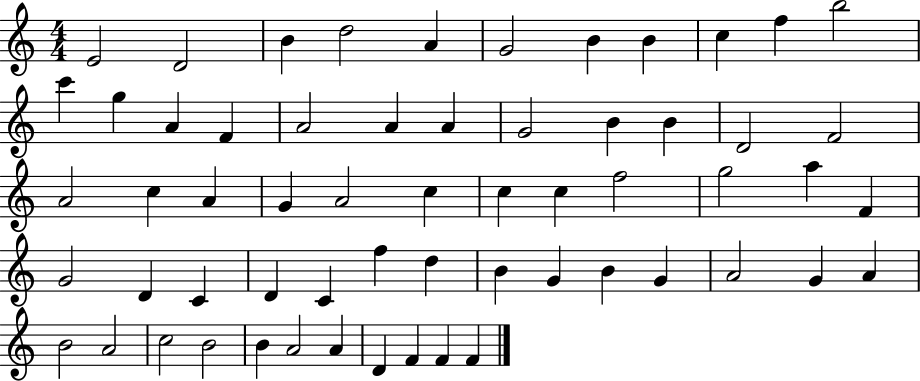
E4/h D4/h B4/q D5/h A4/q G4/h B4/q B4/q C5/q F5/q B5/h C6/q G5/q A4/q F4/q A4/h A4/q A4/q G4/h B4/q B4/q D4/h F4/h A4/h C5/q A4/q G4/q A4/h C5/q C5/q C5/q F5/h G5/h A5/q F4/q G4/h D4/q C4/q D4/q C4/q F5/q D5/q B4/q G4/q B4/q G4/q A4/h G4/q A4/q B4/h A4/h C5/h B4/h B4/q A4/h A4/q D4/q F4/q F4/q F4/q